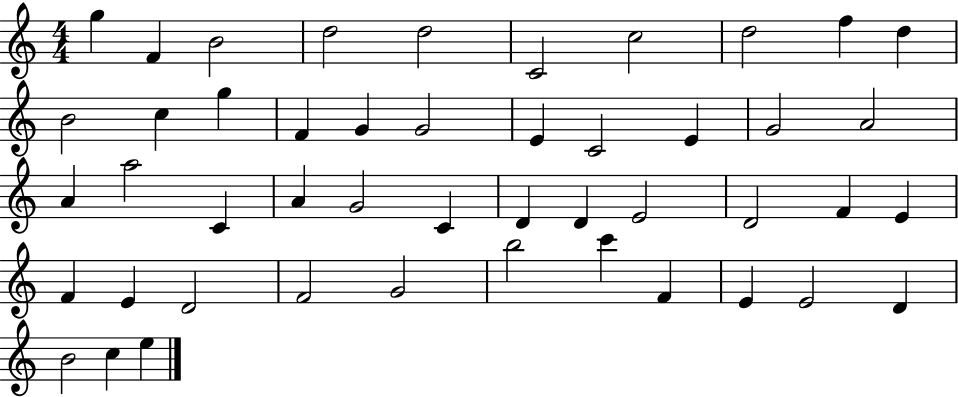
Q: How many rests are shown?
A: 0